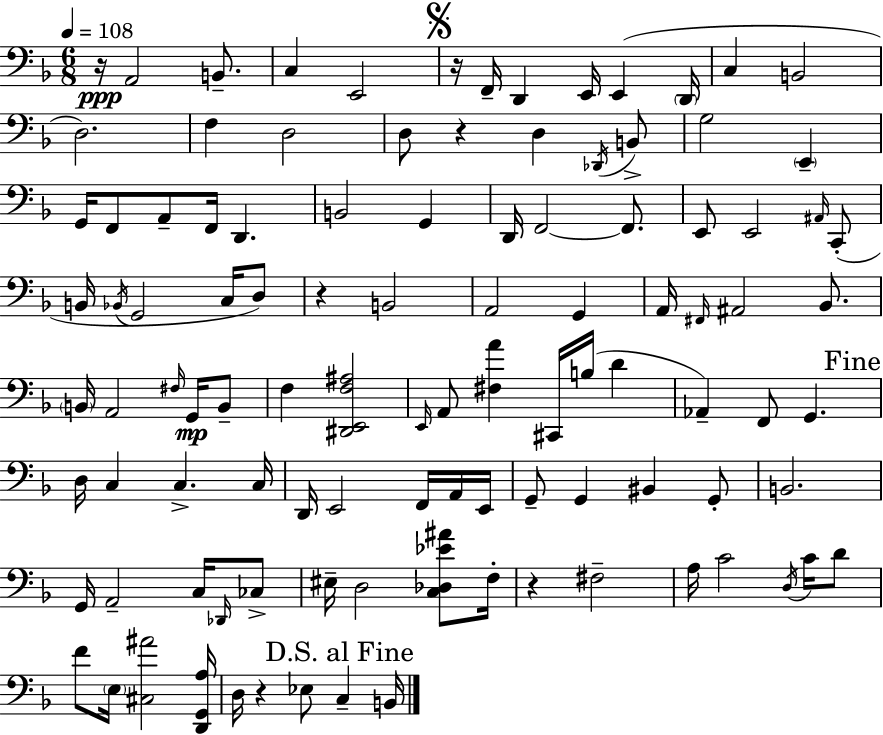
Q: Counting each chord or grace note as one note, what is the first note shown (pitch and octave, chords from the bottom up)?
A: A2